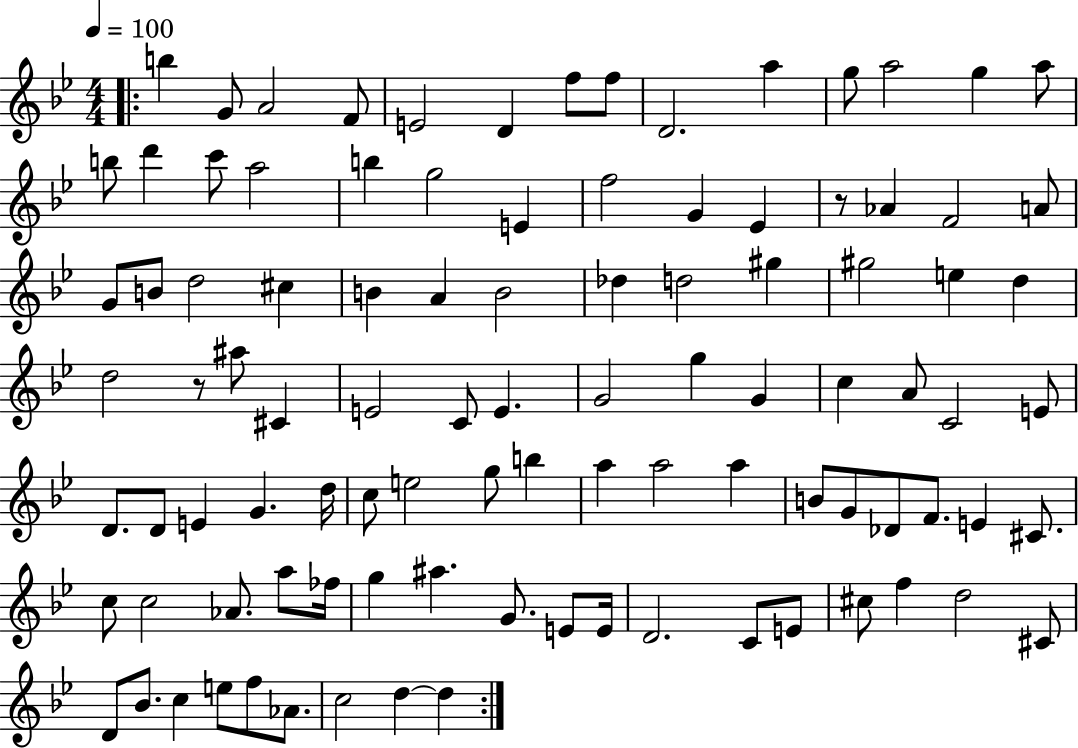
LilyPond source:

{
  \clef treble
  \numericTimeSignature
  \time 4/4
  \key bes \major
  \tempo 4 = 100
  \repeat volta 2 { \bar ".|:" b''4 g'8 a'2 f'8 | e'2 d'4 f''8 f''8 | d'2. a''4 | g''8 a''2 g''4 a''8 | \break b''8 d'''4 c'''8 a''2 | b''4 g''2 e'4 | f''2 g'4 ees'4 | r8 aes'4 f'2 a'8 | \break g'8 b'8 d''2 cis''4 | b'4 a'4 b'2 | des''4 d''2 gis''4 | gis''2 e''4 d''4 | \break d''2 r8 ais''8 cis'4 | e'2 c'8 e'4. | g'2 g''4 g'4 | c''4 a'8 c'2 e'8 | \break d'8. d'8 e'4 g'4. d''16 | c''8 e''2 g''8 b''4 | a''4 a''2 a''4 | b'8 g'8 des'8 f'8. e'4 cis'8. | \break c''8 c''2 aes'8. a''8 fes''16 | g''4 ais''4. g'8. e'8 e'16 | d'2. c'8 e'8 | cis''8 f''4 d''2 cis'8 | \break d'8 bes'8. c''4 e''8 f''8 aes'8. | c''2 d''4~ d''4 | }
}